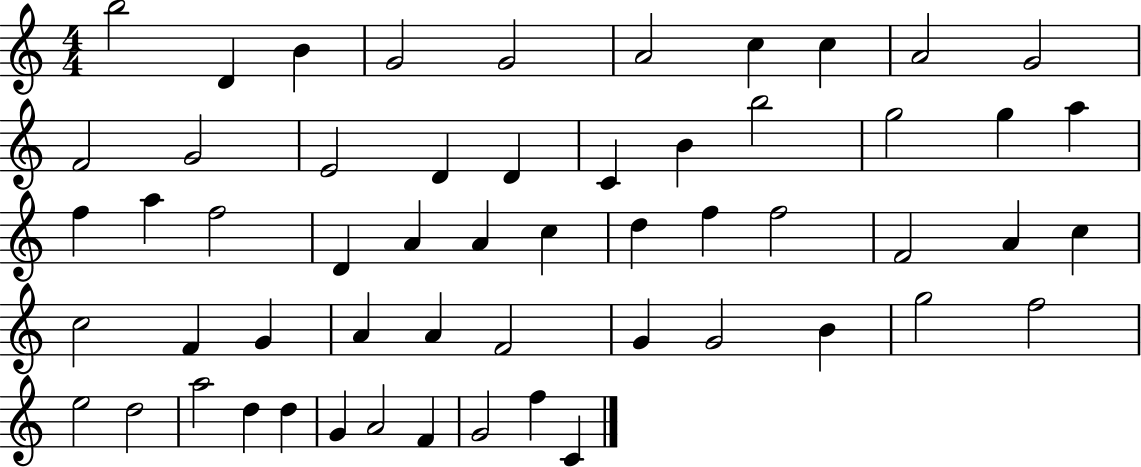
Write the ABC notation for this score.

X:1
T:
M:4/4
L:1/8
K:C
b4 D2 B2 | G4 G4 | A4 c2 c2 | A4 G4 |
F4 G4 | E4 D2 D2 | C2 B2 b4 | g4 g2 a2 |
f2 a2 f4 | D2 A2 A2 c2 | d2 f2 f4 | F4 A2 c2 |
c4 F2 G2 | A2 A2 F4 | G2 G4 B2 | g4 f4 |
e4 d4 | a4 d2 d2 | G2 A4 F2 | G4 f2 C2 |]